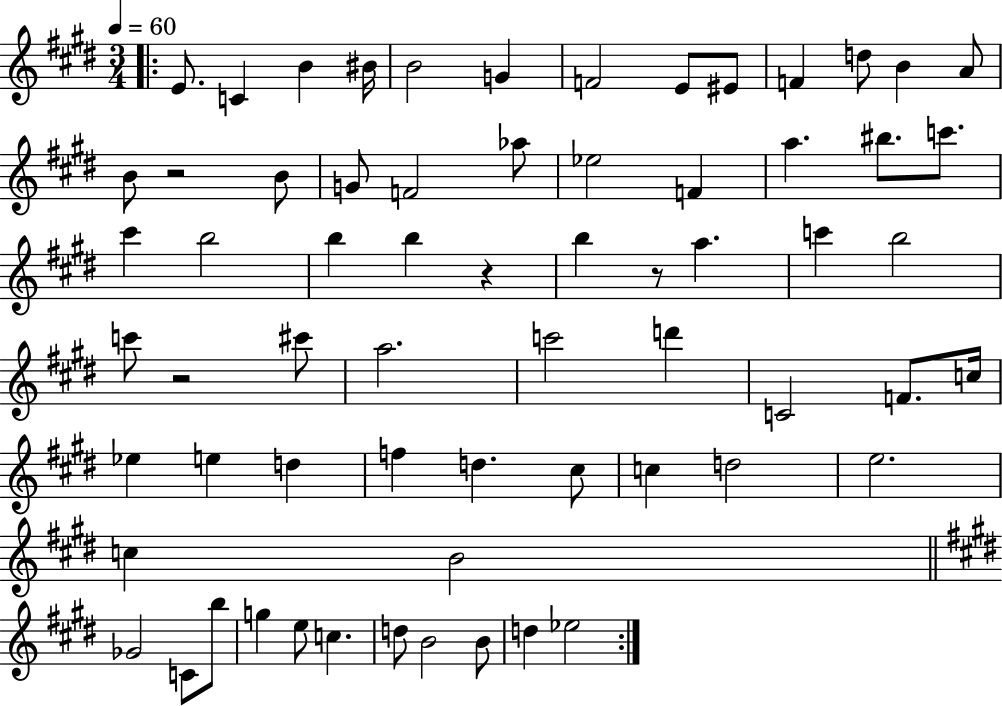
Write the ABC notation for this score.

X:1
T:
M:3/4
L:1/8
Q:1/4=60
K:E
|: E3/2 =C2 B2 ^B/2 | B4 =G2 | =F4 E ^E | =F2 =d B2 A |
B z4 B | =G =F4 _a | _e4 =F2 | a3 ^b3/2 =c'3/2 |
c'2 b4 | b2 b2 z2 | b2 z a3 | =c'2 b4 |
=c' z4 ^c' | a6 | =c'4 =d'2 | =C4 =F3/2 =c/2 |
_e2 =e2 =d2 | =f2 =d3 c | =c2 =d4 | e6 |
=c2 B4 ||
K:E
_G4 =C b | =g2 e =c3 | =d B4 B | =d2 _e4 :|